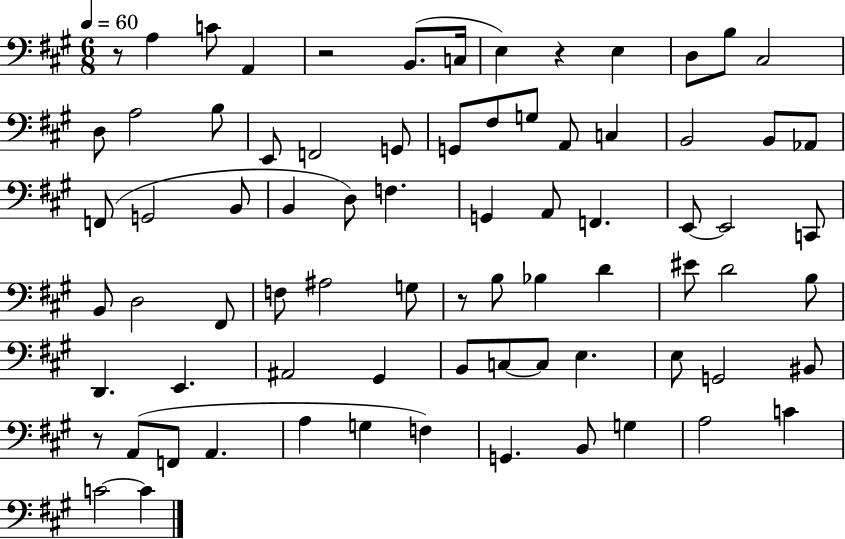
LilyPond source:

{
  \clef bass
  \numericTimeSignature
  \time 6/8
  \key a \major
  \tempo 4 = 60
  r8 a4 c'8 a,4 | r2 b,8.( c16 | e4) r4 e4 | d8 b8 cis2 | \break d8 a2 b8 | e,8 f,2 g,8 | g,8 fis8 g8 a,8 c4 | b,2 b,8 aes,8 | \break f,8( g,2 b,8 | b,4 d8) f4. | g,4 a,8 f,4. | e,8~ e,2 c,8 | \break b,8 d2 fis,8 | f8 ais2 g8 | r8 b8 bes4 d'4 | eis'8 d'2 b8 | \break d,4. e,4. | ais,2 gis,4 | b,8 c8~ c8 e4. | e8 g,2 bis,8 | \break r8 a,8( f,8 a,4. | a4 g4 f4) | g,4. b,8 g4 | a2 c'4 | \break c'2~ c'4 | \bar "|."
}